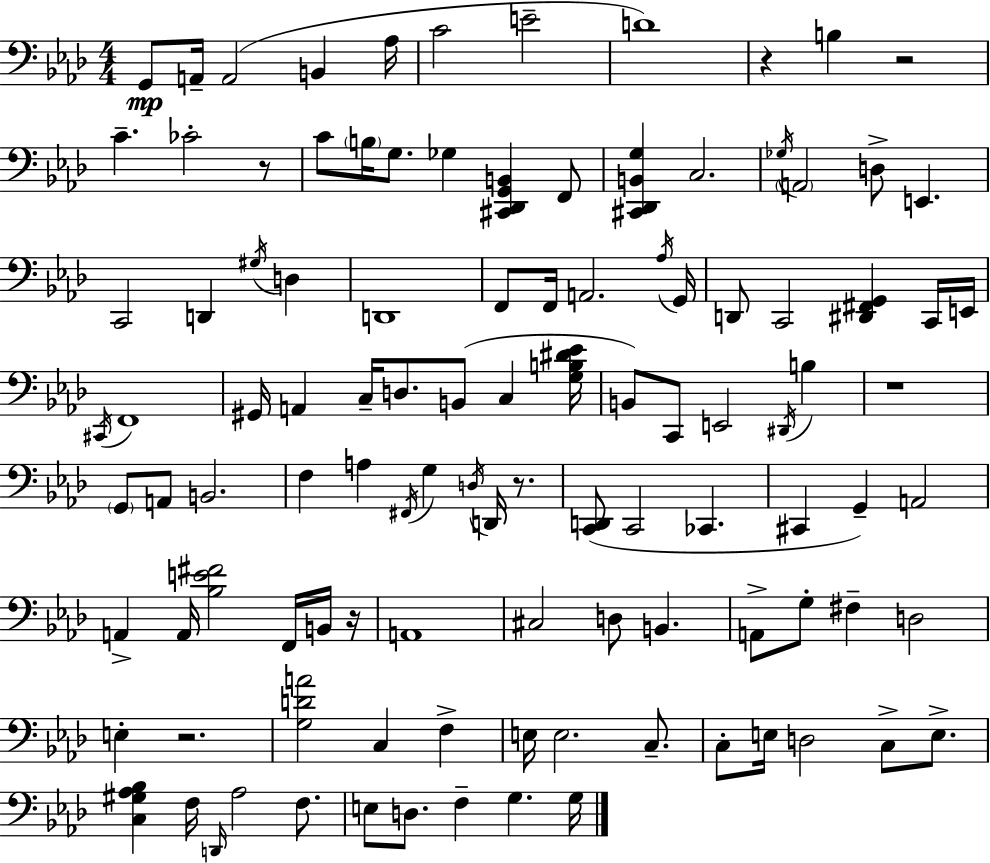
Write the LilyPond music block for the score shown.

{
  \clef bass
  \numericTimeSignature
  \time 4/4
  \key f \minor
  g,8\mp a,16-- a,2( b,4 aes16 | c'2 e'2-- | d'1) | r4 b4 r2 | \break c'4.-- ces'2-. r8 | c'8 \parenthesize b16 g8. ges4 <cis, des, g, b,>4 f,8 | <cis, des, b, g>4 c2. | \acciaccatura { ges16 } \parenthesize a,2 d8-> e,4. | \break c,2 d,4 \acciaccatura { gis16 } d4 | d,1 | f,8 f,16 a,2. \acciaccatura { aes16 } g,16 | d,8 c,2 <dis, fis, g,>4 c,16 e,16 | \break \acciaccatura { cis,16 } f,1 | gis,16 a,4 c16-- d8. b,8( c4 <g b dis' ees'>16 | b,8) c,8 e,2 \acciaccatura { dis,16 } b4 | r1 | \break \parenthesize g,8 a,8 b,2. | f4 a4 \acciaccatura { fis,16 } g4 \acciaccatura { d16 } d,16 r8. | <c, d,>8( c,2 ces,4. | cis,4 g,4--) a,2 | \break a,4-> a,16 <bes e' fis'>2 f,16 b,16 r16 | a,1 | cis2 d8 b,4. | a,8-> g8-. fis4-- d2 | \break e4-. r2. | <g d' a'>2 c4 f4-> | e16 e2. c8.-- | c8-. e16 d2 c8-> e8.-> | \break <c gis aes bes>4 f16 \grace { d,16 } aes2 f8. | e8 d8. f4-- g4. g16 | \bar "|."
}